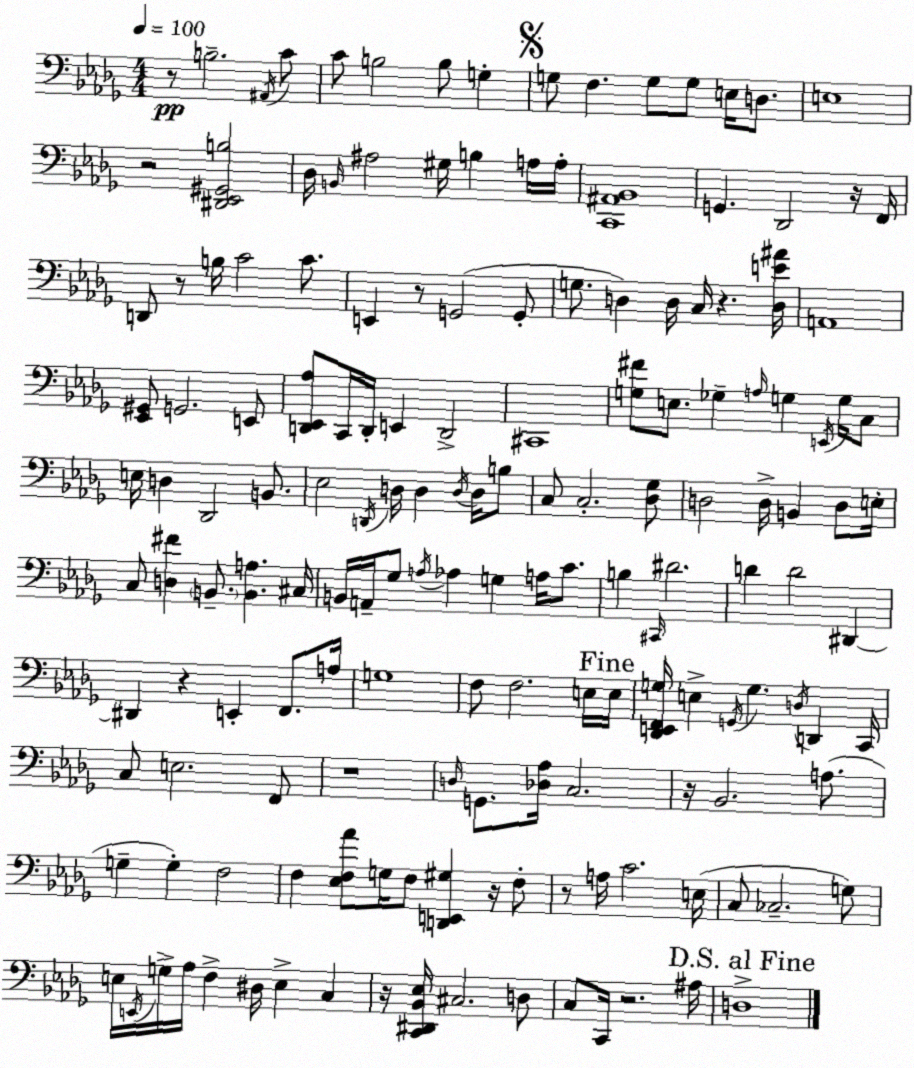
X:1
T:
M:4/4
L:1/8
Q:1/4=100
K:Bbm clef=bass
!pp!z !tenuto!=B,6 {/^A,,/2} C | C =B,4 =B, .=G,2 !segno!| =G, F,3 =G, =G, =E,/2 =D,3/2 | =E,8 |
z4 [^D,,E,,^G,,=B,]4 | D,/2 {=B,,/2} ^A,4 ^G,/2 =B,2 =A,/2 .=A,/2 | [C,,^A,,B,,]8 | =G,,3 D,,4 z/2 F,,/2 |
=D,, z =B,/2 C4 C3/2 | =E,,2 z (=G,,4 .=G,, | =G,3/2 =D,2) =D,/2 C,/2 z3 [=D,=E^A]/2 | =A,,8 |
[E,,^G,,] =G,,6 =E,, | [=D,,E,,A,] C,,/2 .=D,,/2 =E,,2 !accent!=D,,4 | ^C,,8 | [=G,^F] =E,3/2 !tenuto!_G,2 {=A,/2} =G,2 {/=E,,/2} =G,/2 C, |
=E,/2 =D,2 _D,,4 =B,,3/2 | E,4 {/=D,,/2} =D,/2 =D,2 {/=D,/2} =D,/2 =B, | C, .C,6 [D,G,] | =D,4 !accent!=D,/2 =B,,2 =D, .=E,/2 |
C, [=D,^F]2 !tenuto!=B,,3/2 [=B,,=A,]3 ^C,/2 | =B,,/2 !tenuto!=A,,/2 G, {/=A,/2} _A,2 =G,2 =A,/2 C3/2 | =B,2 {^C,,/2} ^D6 | =D2 =D4 ^D,,2- |
^D,,2 z2 .=E,,2 F,,3/2 =A,/2 | =G,8 | F, F,6 =E,/2 =E,/2 "^Fine"| [D,,=E,,F,,=G,]/2 !accent!=E,2 {/=G,,/2} =G,3 {/=D,/2} =D,,2 C,,/2 |
C, =E,6 F,, | z8 | {=D,/2} =G,,3/2 [_D,A,]/2 C,6 | z/2 B,,6 (=A,3/2 |
!tenuto!=G,2 .=G,2) F,4 | F,2 [E,F,A] =G,/2 F, [=D,,=E,,^G,]2 z/2 .F, | z =A,/2 C6 (=E,/2 | C, !tenuto!_C,6 =G,) |
=E,/2 {/=E,,/2} !accent!=G,/2 A,/2 !accent!F,2 ^D,/2 !accent!=E,2 C,2 | z/2 [C,,^D,,B,,E,]/2 ^C,6 =D, | C, C,,/2 z6 ^A,/2 | !accent!=D,8 "^D.S. al Fine"|]